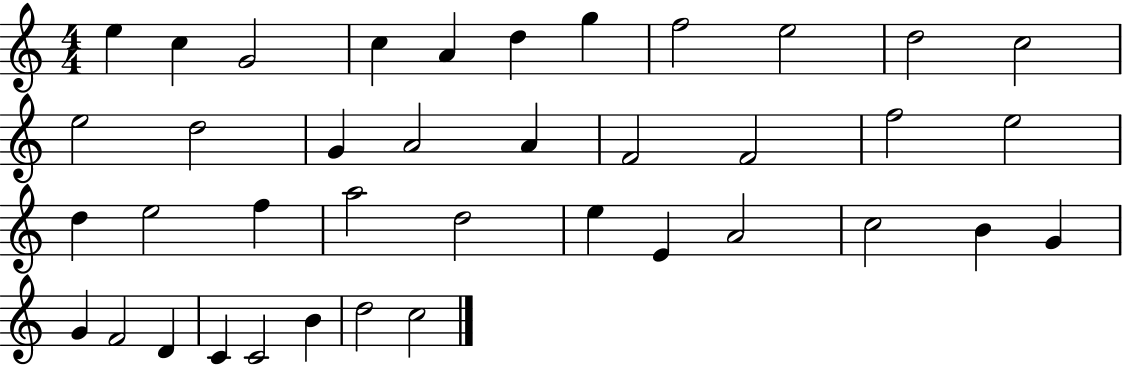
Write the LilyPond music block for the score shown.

{
  \clef treble
  \numericTimeSignature
  \time 4/4
  \key c \major
  e''4 c''4 g'2 | c''4 a'4 d''4 g''4 | f''2 e''2 | d''2 c''2 | \break e''2 d''2 | g'4 a'2 a'4 | f'2 f'2 | f''2 e''2 | \break d''4 e''2 f''4 | a''2 d''2 | e''4 e'4 a'2 | c''2 b'4 g'4 | \break g'4 f'2 d'4 | c'4 c'2 b'4 | d''2 c''2 | \bar "|."
}